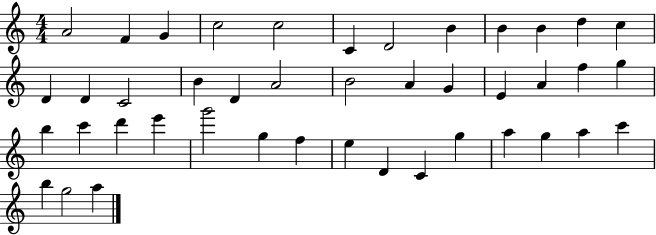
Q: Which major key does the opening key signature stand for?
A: C major